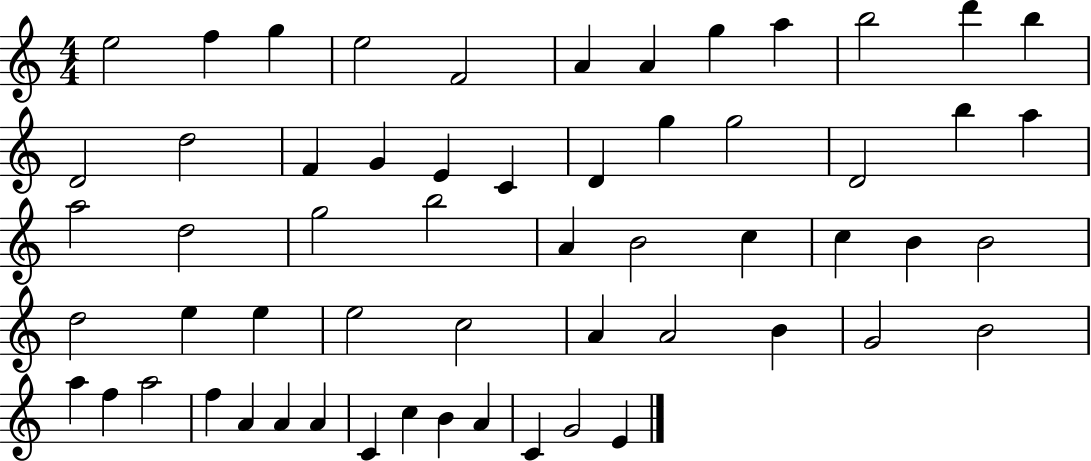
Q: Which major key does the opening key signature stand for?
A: C major